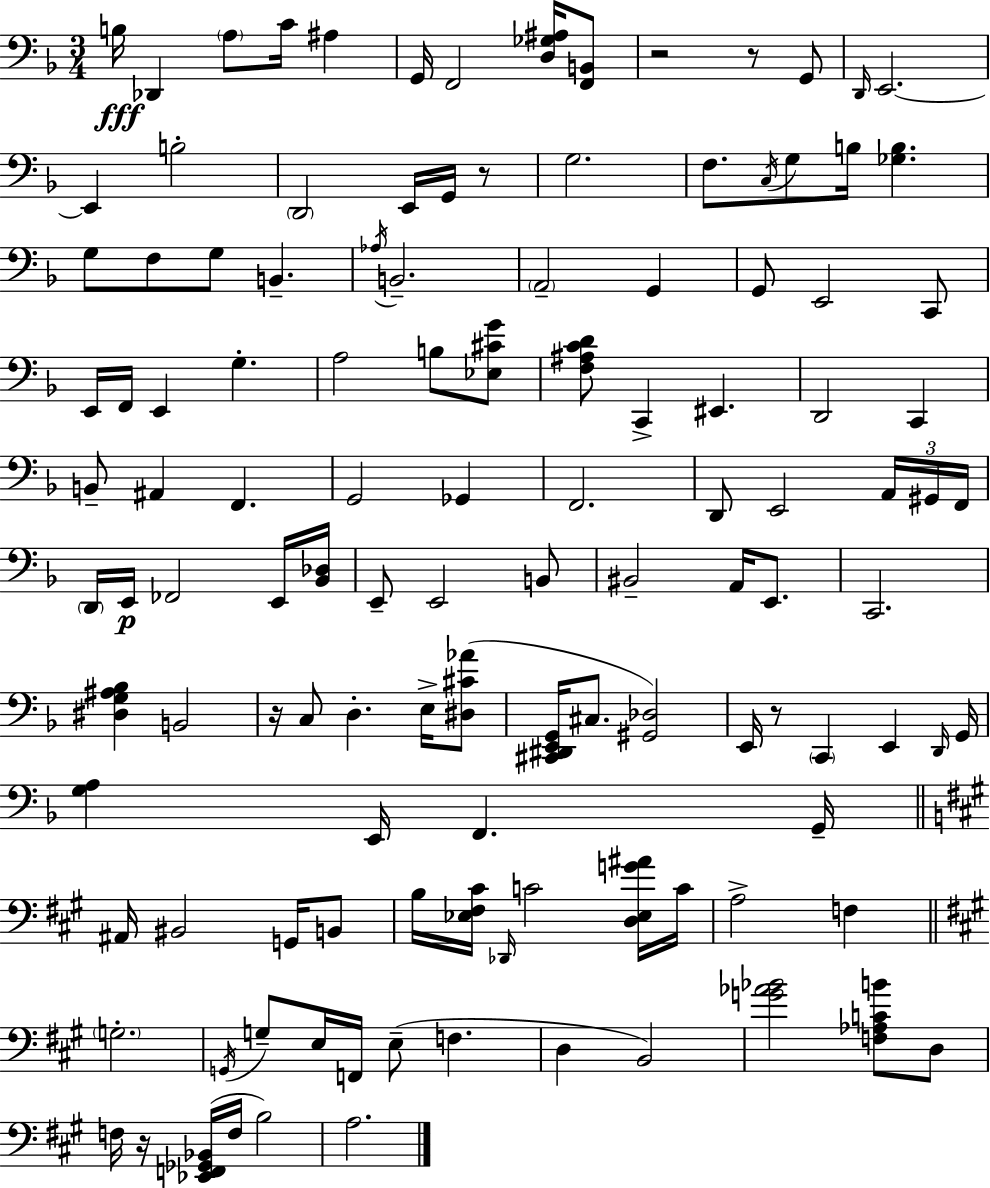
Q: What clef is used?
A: bass